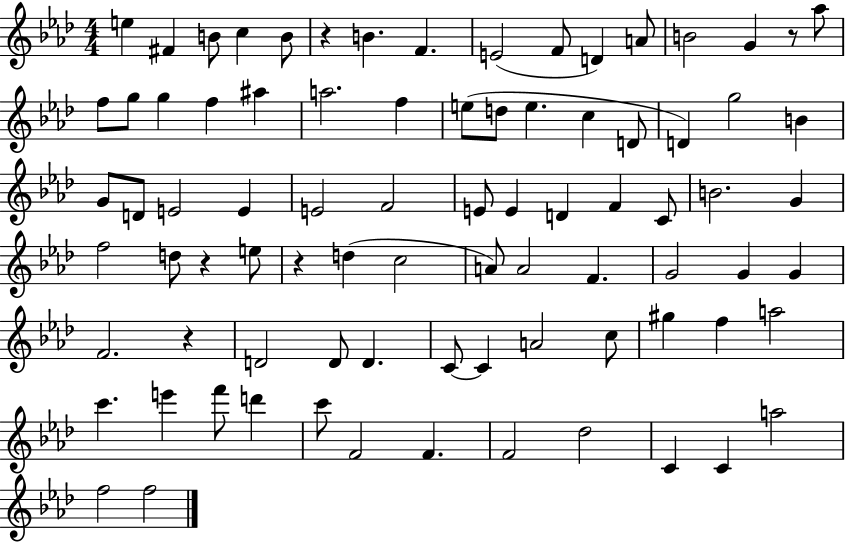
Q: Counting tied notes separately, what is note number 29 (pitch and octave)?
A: B4